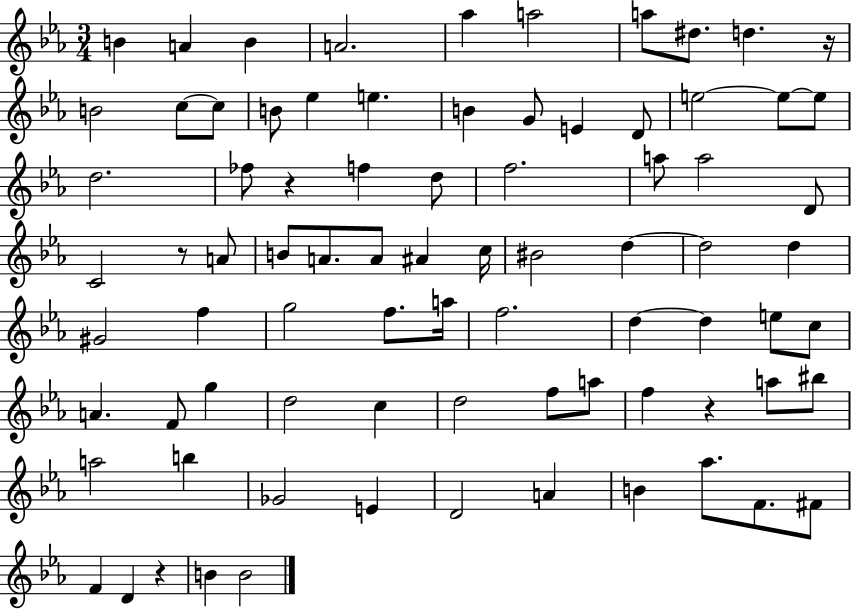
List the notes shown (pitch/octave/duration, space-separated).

B4/q A4/q B4/q A4/h. Ab5/q A5/h A5/e D#5/e. D5/q. R/s B4/h C5/e C5/e B4/e Eb5/q E5/q. B4/q G4/e E4/q D4/e E5/h E5/e E5/e D5/h. Fb5/e R/q F5/q D5/e F5/h. A5/e A5/h D4/e C4/h R/e A4/e B4/e A4/e. A4/e A#4/q C5/s B#4/h D5/q D5/h D5/q G#4/h F5/q G5/h F5/e. A5/s F5/h. D5/q D5/q E5/e C5/e A4/q. F4/e G5/q D5/h C5/q D5/h F5/e A5/e F5/q R/q A5/e B#5/e A5/h B5/q Gb4/h E4/q D4/h A4/q B4/q Ab5/e. F4/e. F#4/e F4/q D4/q R/q B4/q B4/h